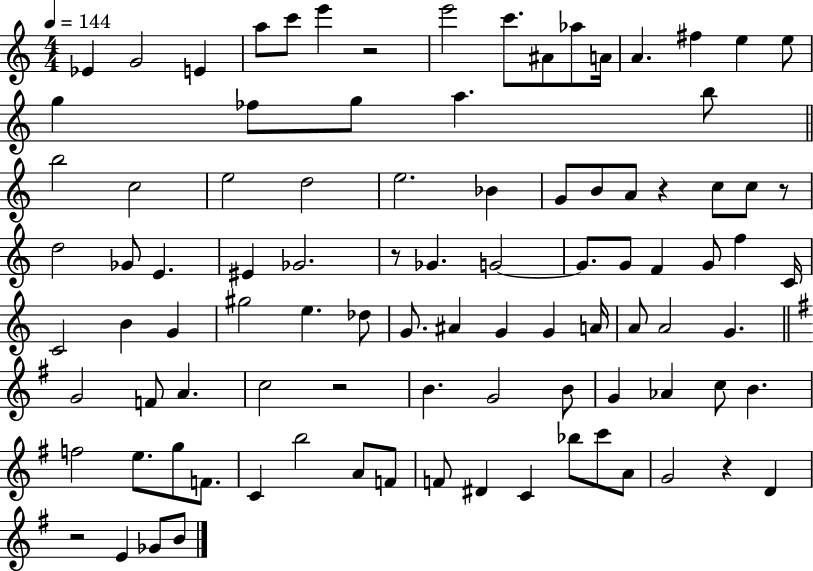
X:1
T:
M:4/4
L:1/8
Q:1/4=144
K:C
_E2 G4 =E2 | a c' e'2 z4 | e'4 c'3/2 ^A _a =A/2 | A3 ^f2 e2 e |
g2 _f g a3 b ||
K:Am
b4 c4 | e4 d4 | e6 _B2 | G B A z2 c c z |
d4 _G E3 | ^E2 _G6 | z _G3 =G4- | G3/2 G F2 G f2 C/2 |
C4 B2 G2 | ^g4 e3 _d | G3/2 ^A2 G2 G2 =A/2 | A A4 G3 ||
K:Em
G4 =F A3 | c4 z4 | B3 G4 B | G2 _A2 c B3 |
=f4 e3/2 g =F3/2 | C2 b4 A =F | =F ^D2 C2 _b c' A | G4 z2 D2 |
z4 E2 _G B |]